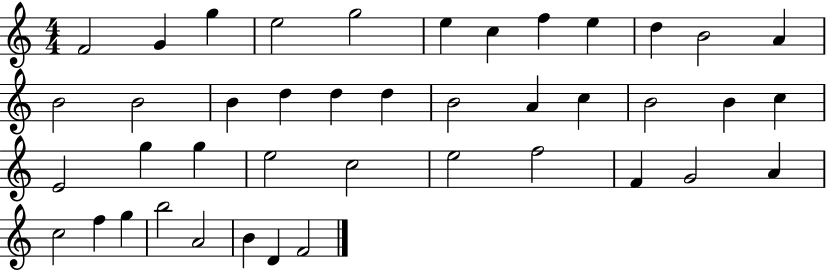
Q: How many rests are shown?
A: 0